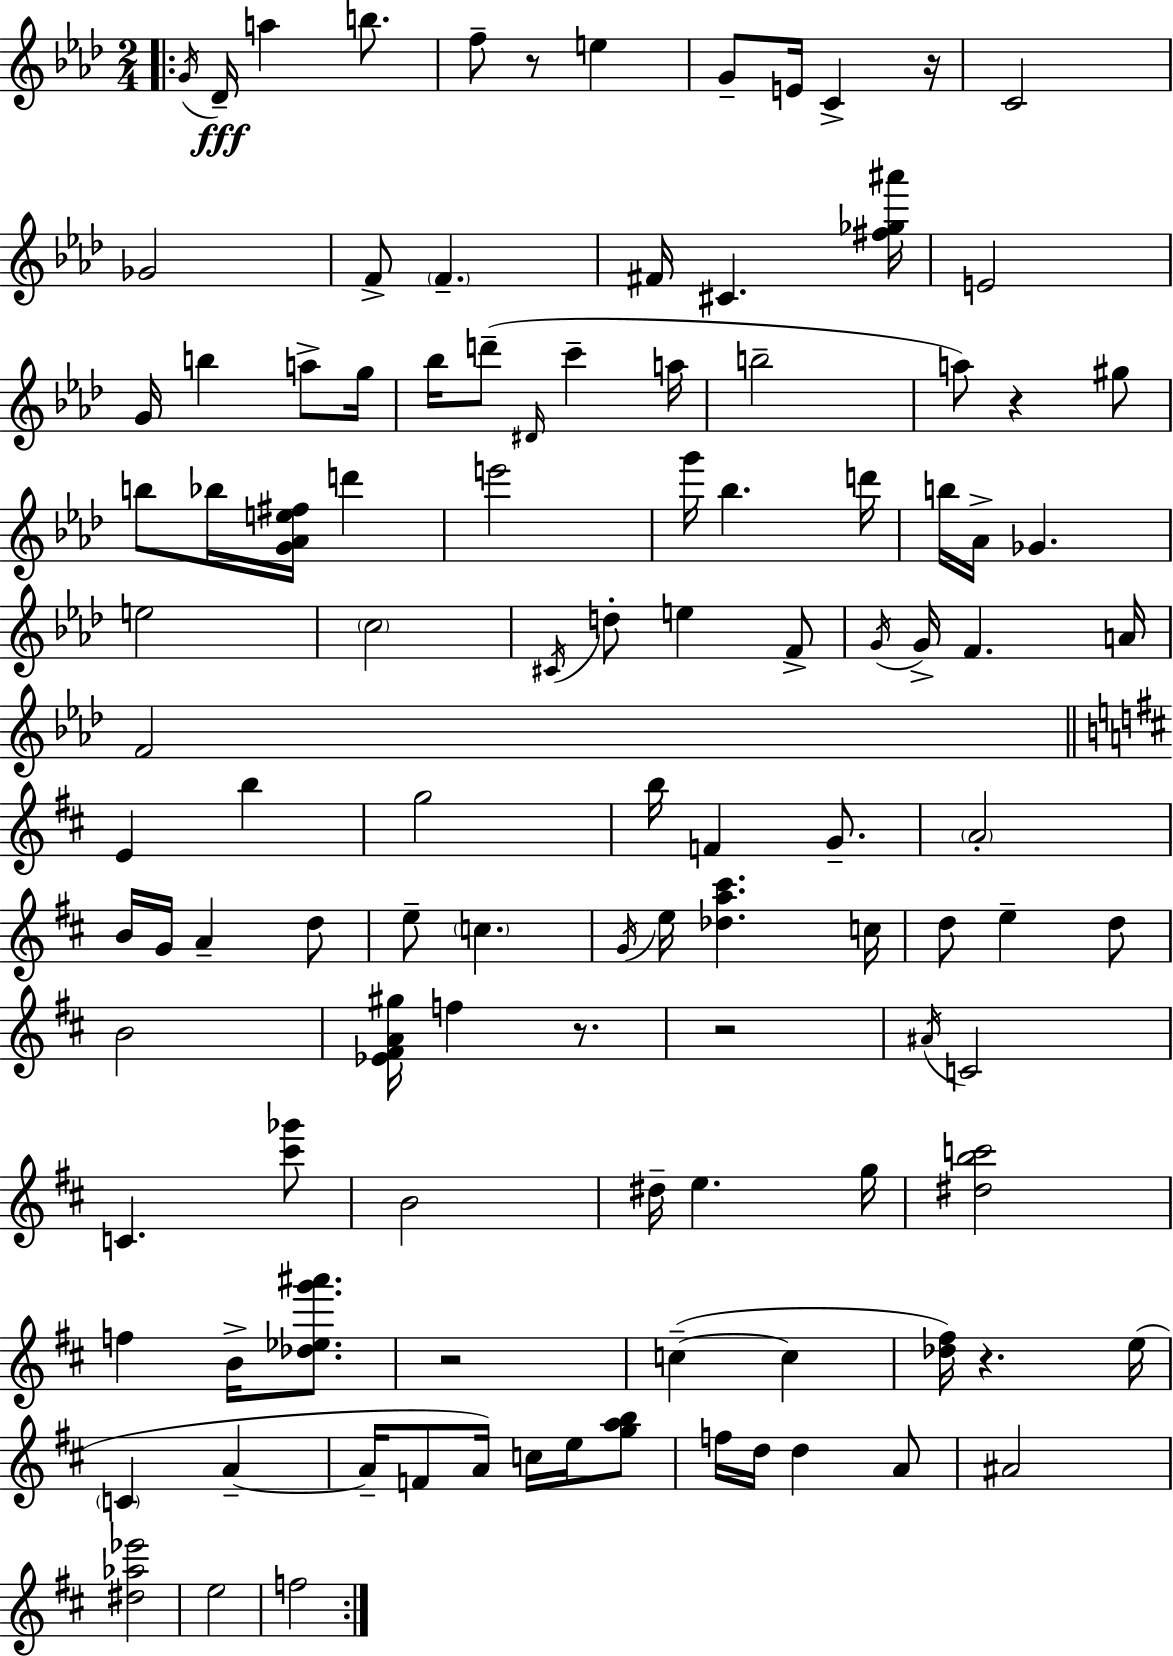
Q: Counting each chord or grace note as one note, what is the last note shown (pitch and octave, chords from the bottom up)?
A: F5